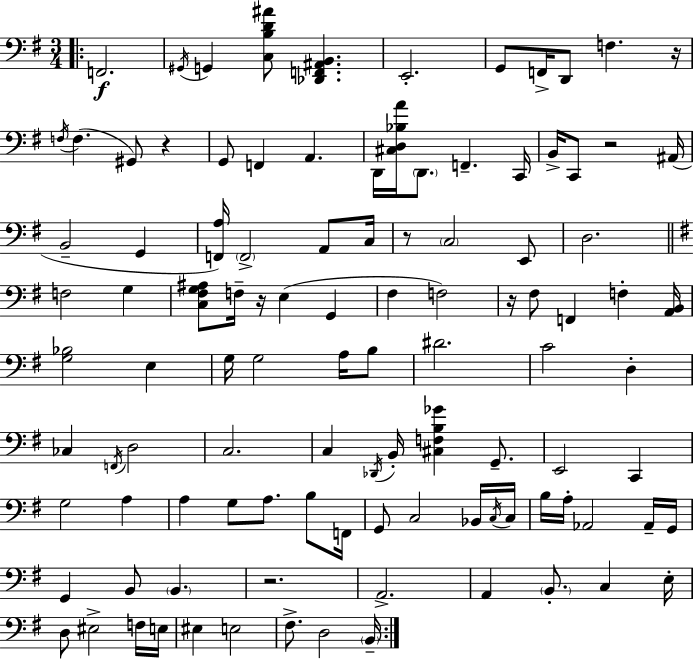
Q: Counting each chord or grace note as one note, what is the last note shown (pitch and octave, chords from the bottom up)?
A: B2